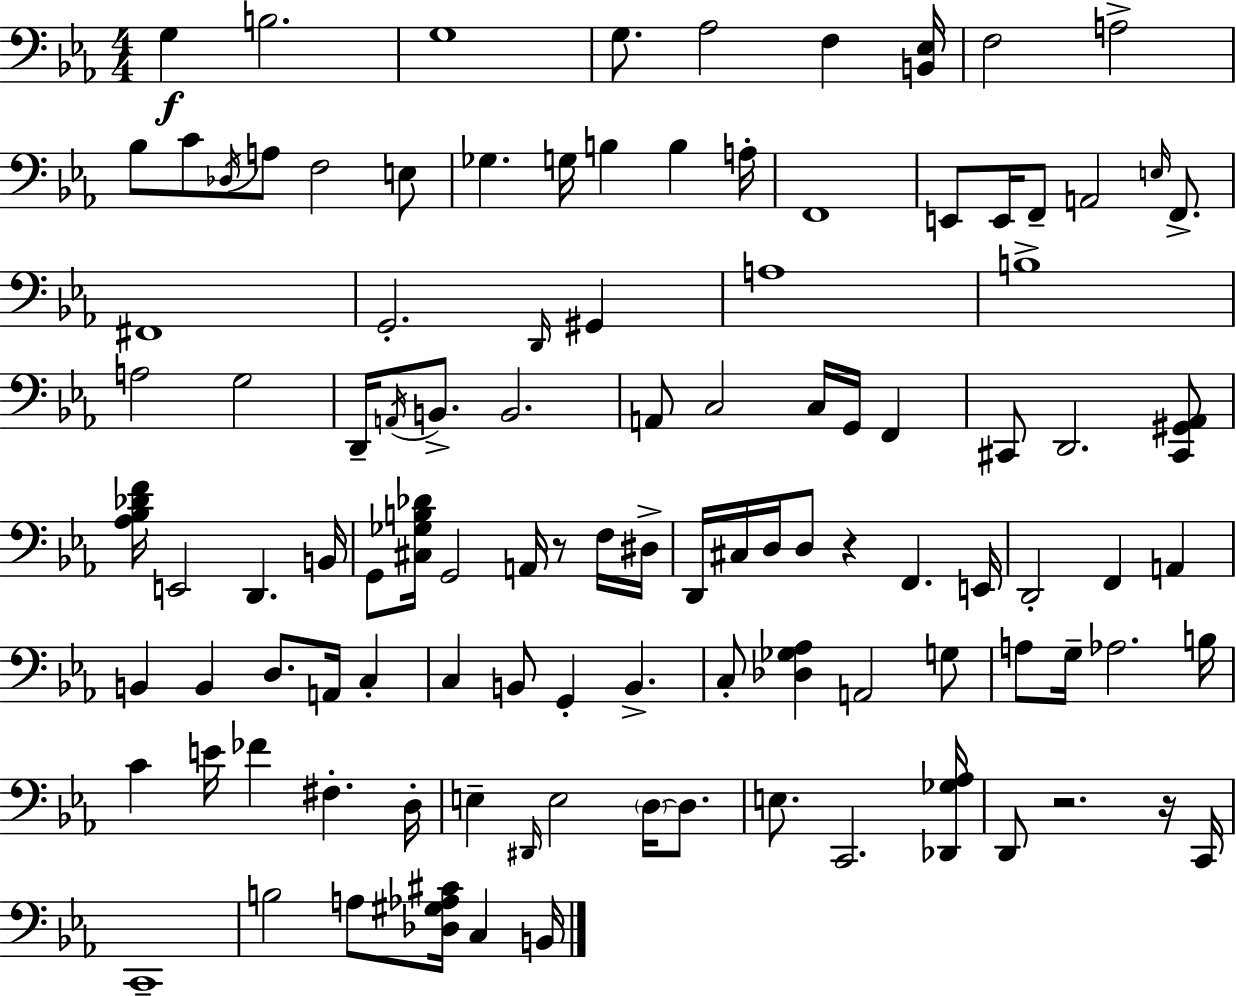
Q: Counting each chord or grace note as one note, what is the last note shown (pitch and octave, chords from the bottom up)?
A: B2